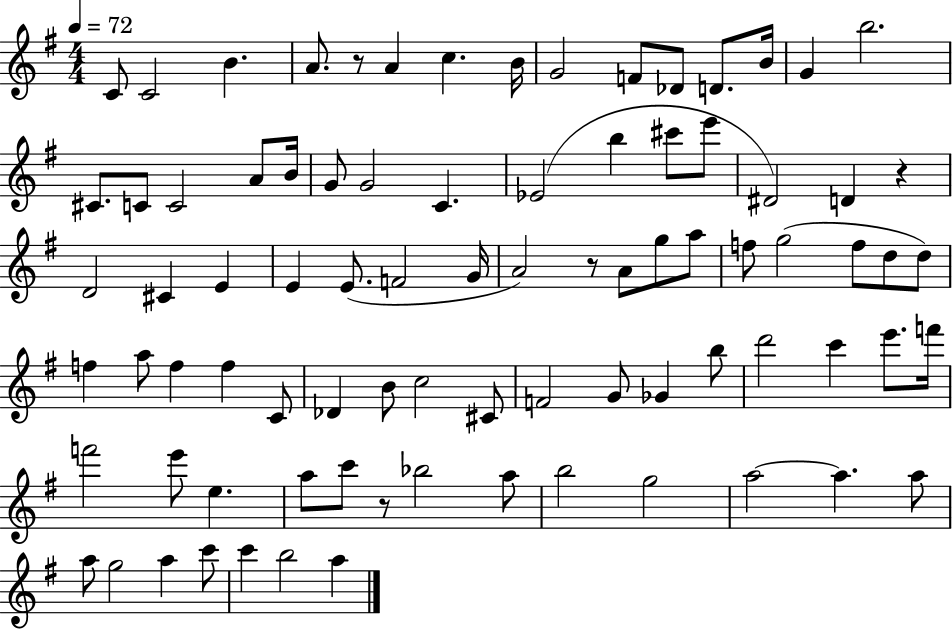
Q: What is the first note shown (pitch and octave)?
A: C4